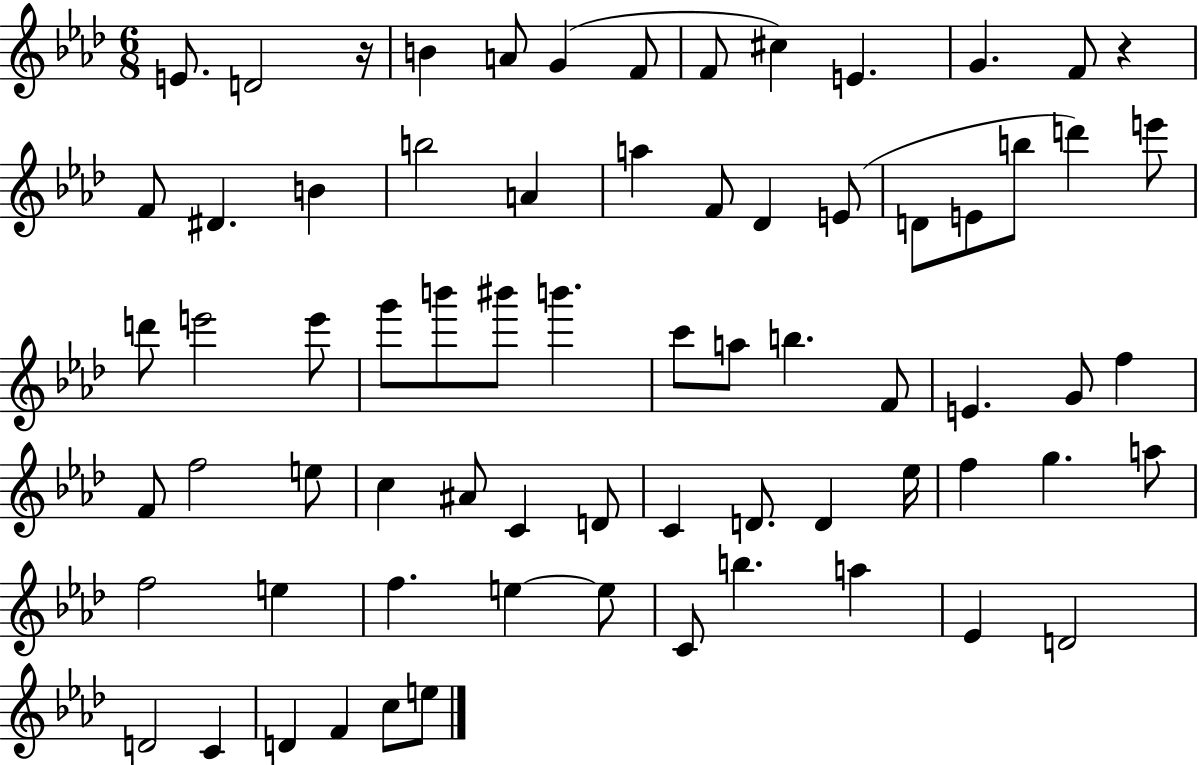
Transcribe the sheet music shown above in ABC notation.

X:1
T:
M:6/8
L:1/8
K:Ab
=E3/2 =D4 z/2 | =B2 =A (G2 F | F ^c2) =E3 | G3 F z2 |
F ^D3 =B2 | =b4 =A2 | =a2 F D2 (=E | =D =E =b =d'2) =e' |
=d' =e'4 =e' | g' =b' ^b' =b'3 | c' =a =b3 F | =E3 G f2 |
F f4 =e | c2 ^A C2 =D | C2 =D3/2 =D2 e/2 | f2 g3 =a |
f4 =e2 | f3 =e2- =e | C =b3 =a2 | E2 =D4 |
=D4 C2 | =D2 F2 c =e |]